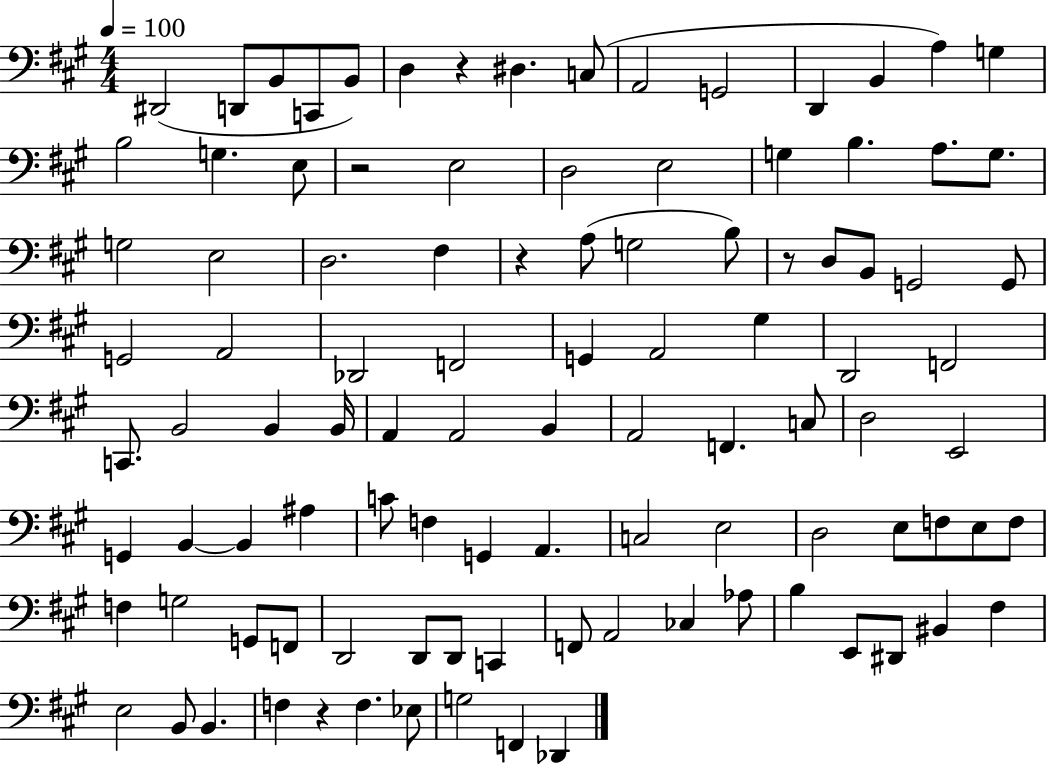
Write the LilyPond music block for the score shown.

{
  \clef bass
  \numericTimeSignature
  \time 4/4
  \key a \major
  \tempo 4 = 100
  dis,2( d,8 b,8 c,8 b,8) | d4 r4 dis4. c8( | a,2 g,2 | d,4 b,4 a4) g4 | \break b2 g4. e8 | r2 e2 | d2 e2 | g4 b4. a8. g8. | \break g2 e2 | d2. fis4 | r4 a8( g2 b8) | r8 d8 b,8 g,2 g,8 | \break g,2 a,2 | des,2 f,2 | g,4 a,2 gis4 | d,2 f,2 | \break c,8. b,2 b,4 b,16 | a,4 a,2 b,4 | a,2 f,4. c8 | d2 e,2 | \break g,4 b,4~ b,4 ais4 | c'8 f4 g,4 a,4. | c2 e2 | d2 e8 f8 e8 f8 | \break f4 g2 g,8 f,8 | d,2 d,8 d,8 c,4 | f,8 a,2 ces4 aes8 | b4 e,8 dis,8 bis,4 fis4 | \break e2 b,8 b,4. | f4 r4 f4. ees8 | g2 f,4 des,4 | \bar "|."
}